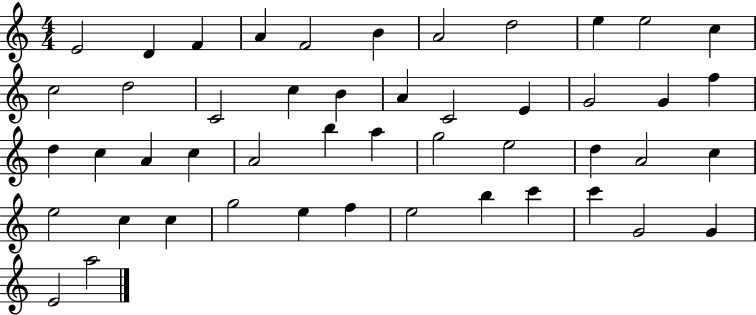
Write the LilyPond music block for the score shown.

{
  \clef treble
  \numericTimeSignature
  \time 4/4
  \key c \major
  e'2 d'4 f'4 | a'4 f'2 b'4 | a'2 d''2 | e''4 e''2 c''4 | \break c''2 d''2 | c'2 c''4 b'4 | a'4 c'2 e'4 | g'2 g'4 f''4 | \break d''4 c''4 a'4 c''4 | a'2 b''4 a''4 | g''2 e''2 | d''4 a'2 c''4 | \break e''2 c''4 c''4 | g''2 e''4 f''4 | e''2 b''4 c'''4 | c'''4 g'2 g'4 | \break e'2 a''2 | \bar "|."
}